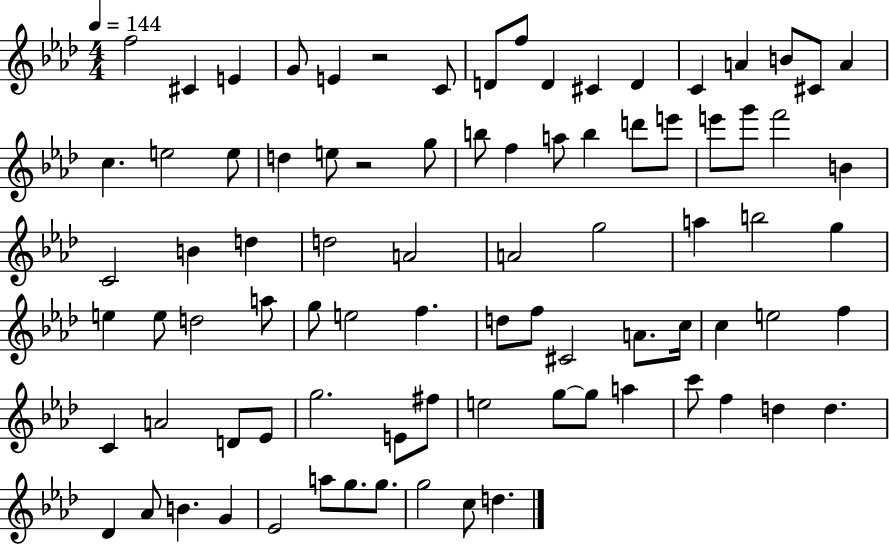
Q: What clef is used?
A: treble